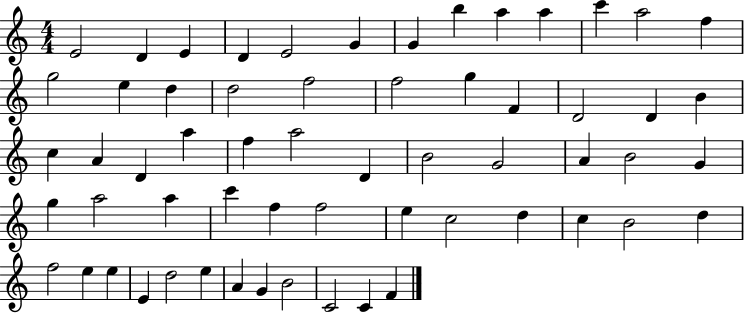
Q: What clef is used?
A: treble